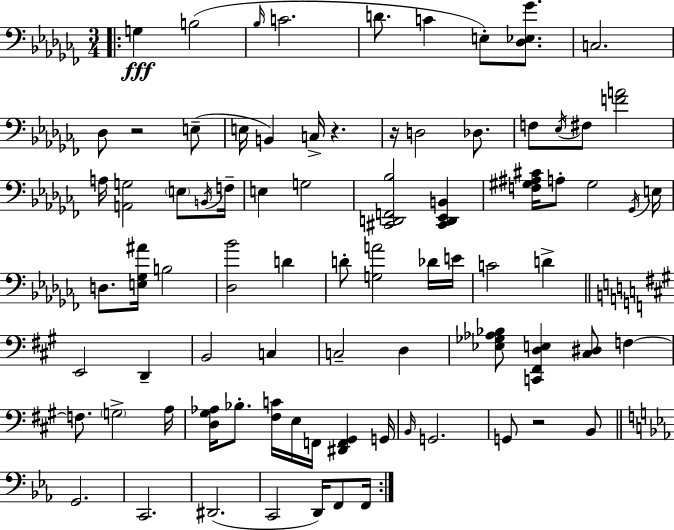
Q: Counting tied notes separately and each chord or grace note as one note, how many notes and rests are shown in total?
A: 80